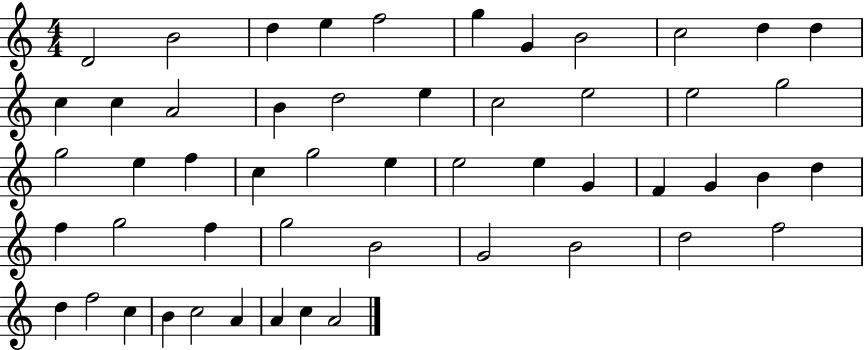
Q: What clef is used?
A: treble